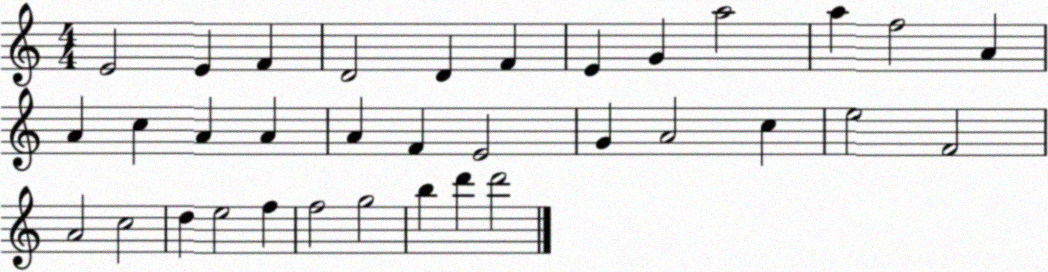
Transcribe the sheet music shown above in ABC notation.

X:1
T:
M:4/4
L:1/8
K:C
E4 E2 F2 | D4 D2 F2 | E2 G2 a4 | a2 f4 A2 |
A2 c2 A2 A2 | A2 F2 E4 | G2 A4 c2 | e4 F4 |
A4 c4 | d2 e4 f2 | f4 g4 | b2 d'2 d'4 |]